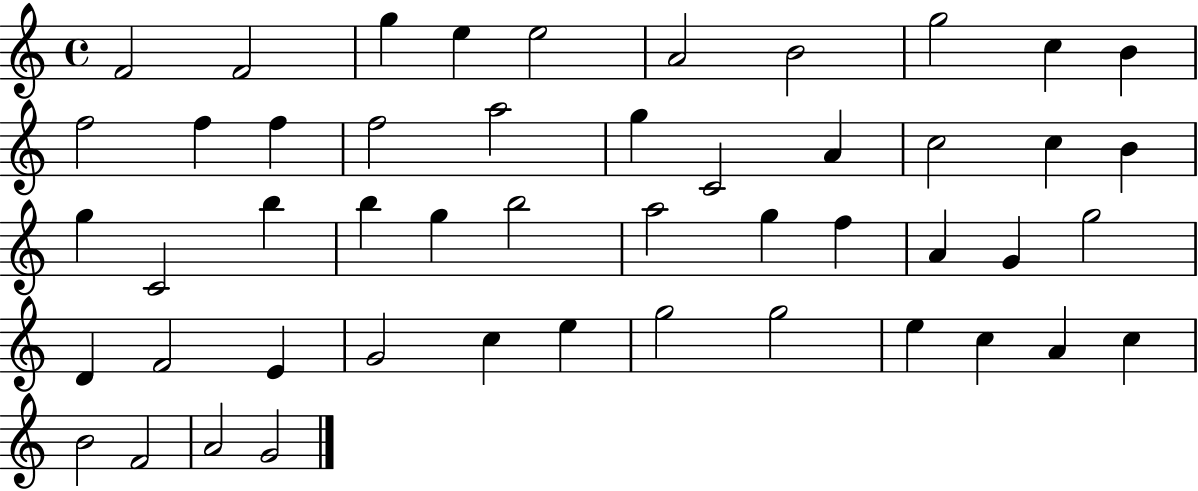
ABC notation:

X:1
T:
M:C
L:1/8
K:C
F4 F4 | g2 e2 e4 | A4 B4 | g4 c2 B2 |
f4 f2 f2 | f4 a4 | g2 C4 A2 | c4 c2 B2 |
g2 C4 b2 | b2 g2 b4 | a4 g2 f2 | A2 G2 g4 |
D2 F4 E2 | G4 c2 e2 | g4 g4 | e2 c2 A2 c2 |
B4 F4 | A4 G4 |]